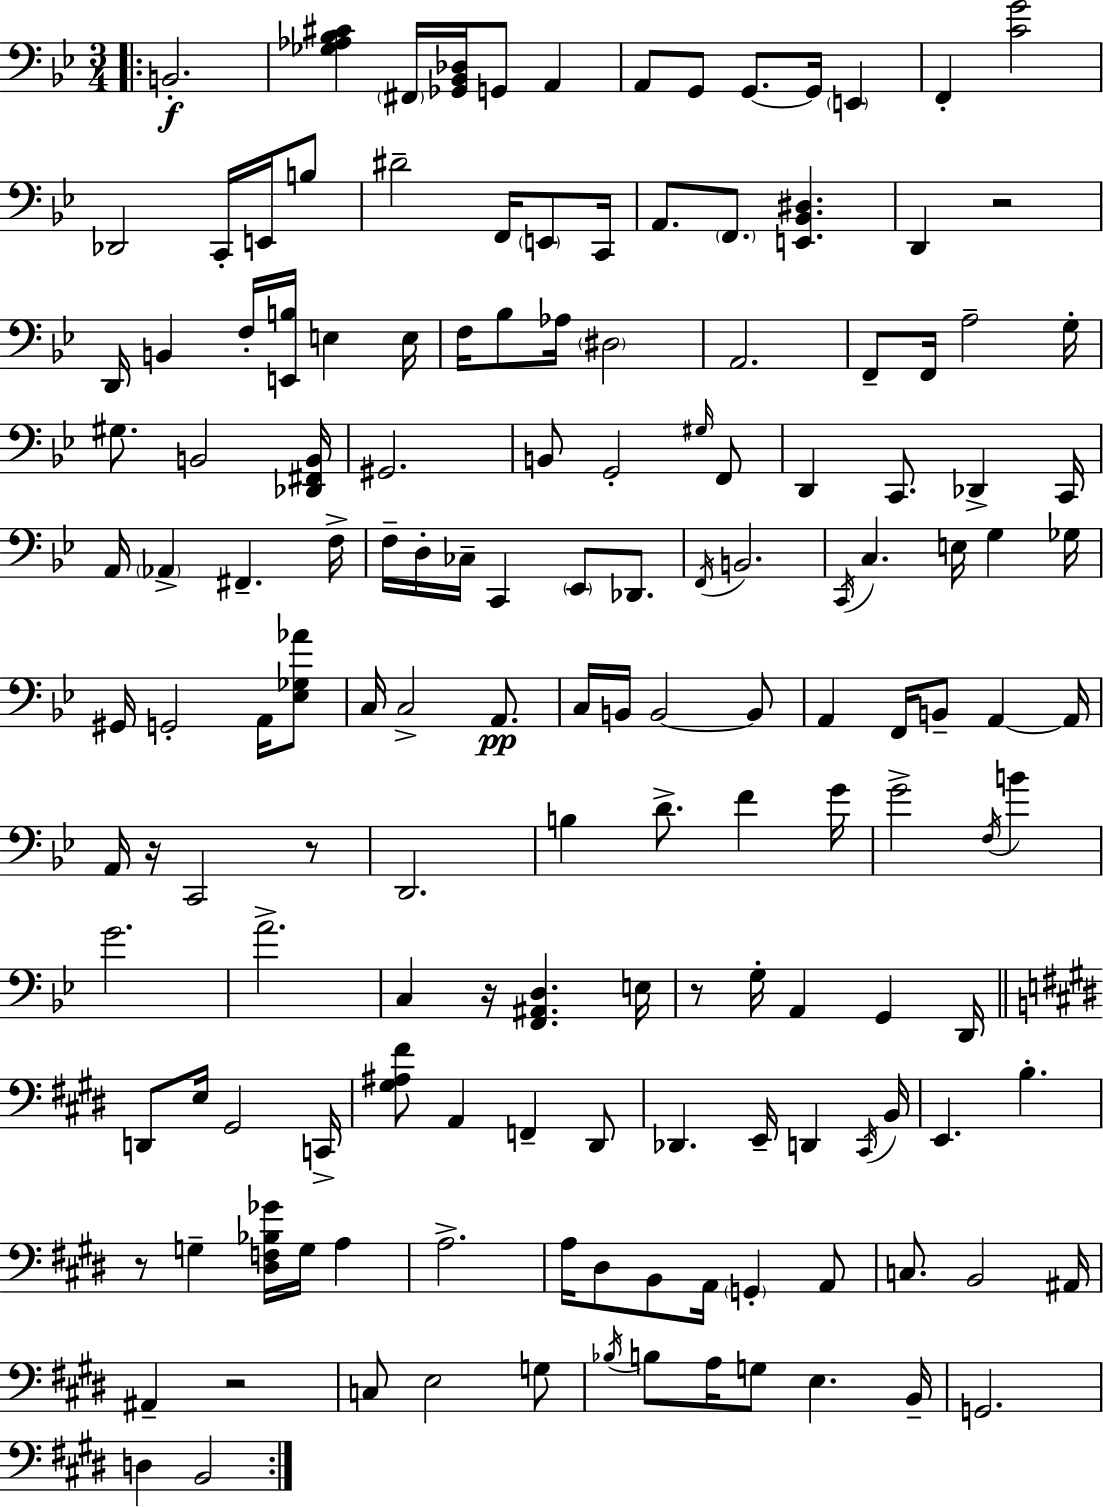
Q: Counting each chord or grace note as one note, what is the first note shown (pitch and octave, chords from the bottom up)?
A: B2